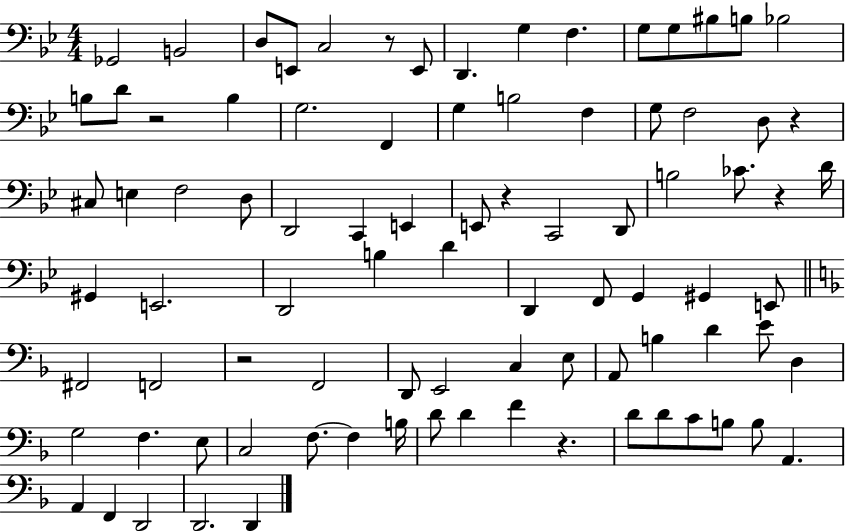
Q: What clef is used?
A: bass